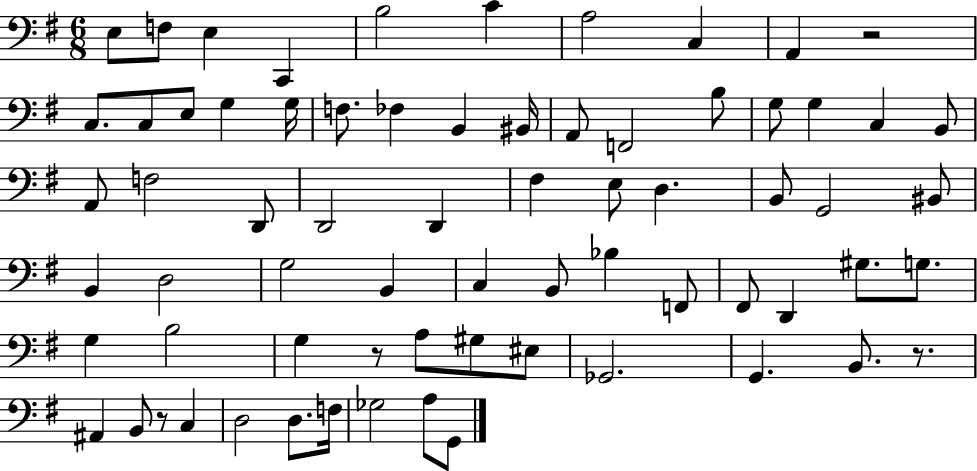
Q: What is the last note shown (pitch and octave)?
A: G2